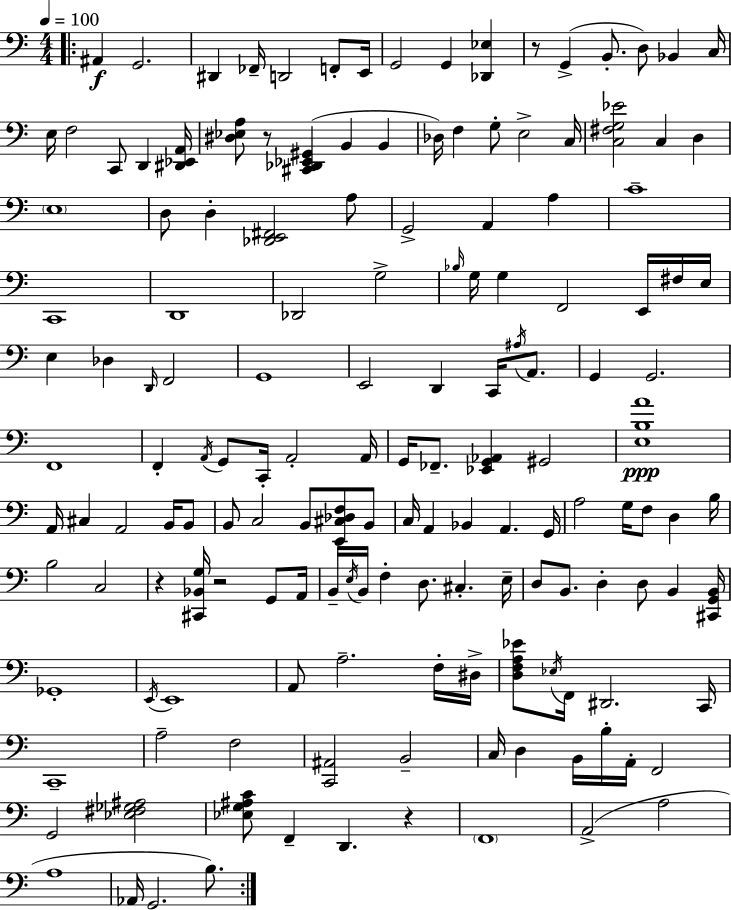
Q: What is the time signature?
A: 4/4